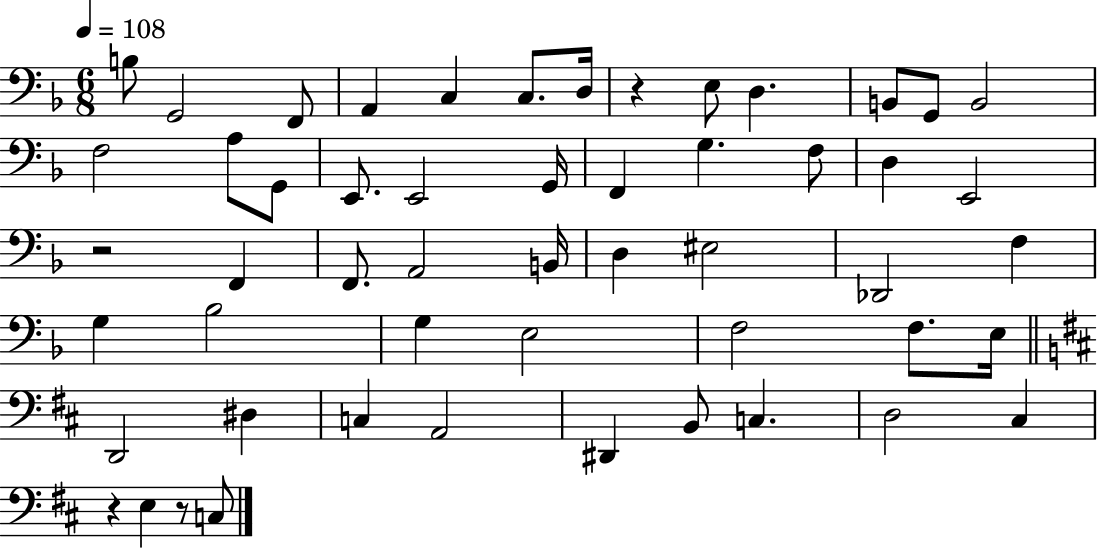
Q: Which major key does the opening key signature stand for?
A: F major